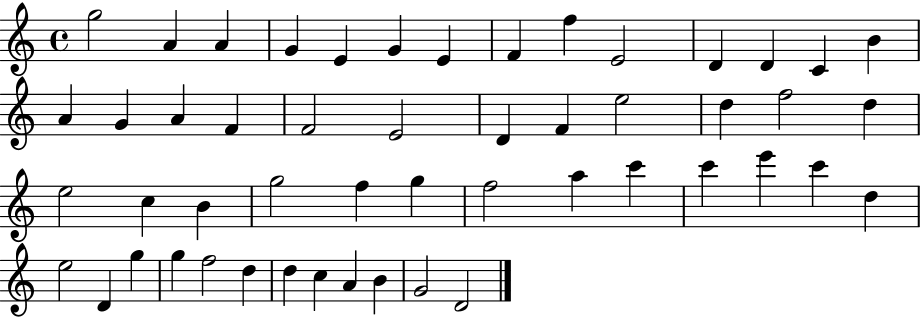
X:1
T:
M:C
L:1/8
K:C
g4 A2 A2 | G2 E2 G2 E2 | F2 f2 E4 | D2 D2 C2 B2 |
A2 G2 A2 F2 | F4 E4 | D2 F2 e4 | d2 f4 d2 |
e4 c2 B2 | g4 f2 g2 | f4 a2 c'2 | c'2 e'2 c'2 d2 |
e4 D2 g2 | g2 f4 d2 | d2 c2 A2 B2 | G4 D4 |]